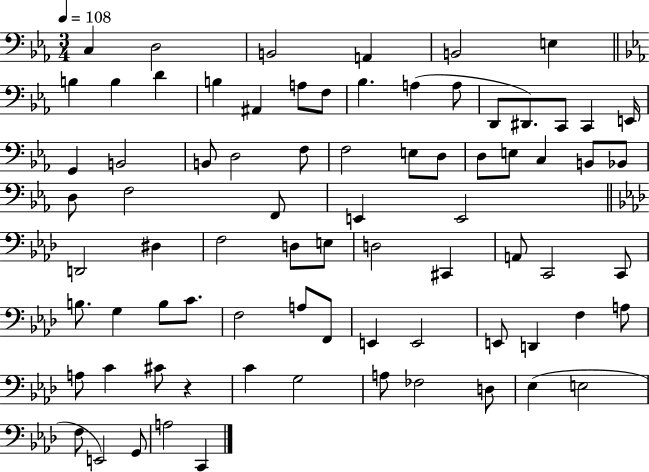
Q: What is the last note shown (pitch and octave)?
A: C2